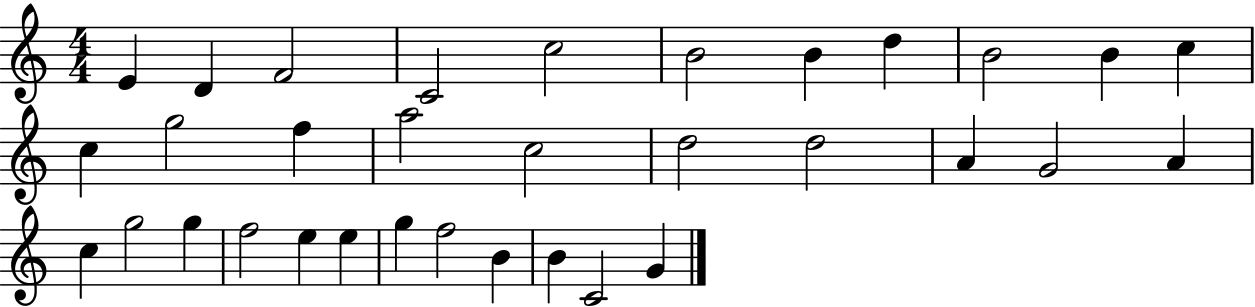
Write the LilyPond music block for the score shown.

{
  \clef treble
  \numericTimeSignature
  \time 4/4
  \key c \major
  e'4 d'4 f'2 | c'2 c''2 | b'2 b'4 d''4 | b'2 b'4 c''4 | \break c''4 g''2 f''4 | a''2 c''2 | d''2 d''2 | a'4 g'2 a'4 | \break c''4 g''2 g''4 | f''2 e''4 e''4 | g''4 f''2 b'4 | b'4 c'2 g'4 | \break \bar "|."
}